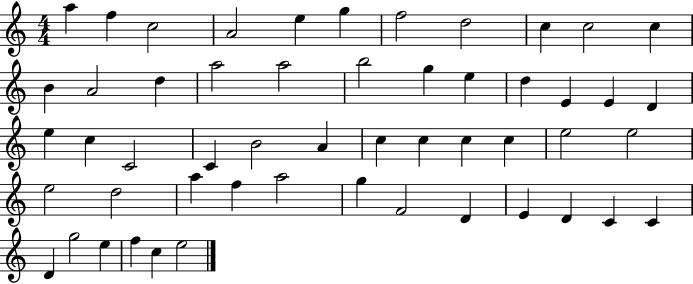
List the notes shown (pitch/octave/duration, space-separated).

A5/q F5/q C5/h A4/h E5/q G5/q F5/h D5/h C5/q C5/h C5/q B4/q A4/h D5/q A5/h A5/h B5/h G5/q E5/q D5/q E4/q E4/q D4/q E5/q C5/q C4/h C4/q B4/h A4/q C5/q C5/q C5/q C5/q E5/h E5/h E5/h D5/h A5/q F5/q A5/h G5/q F4/h D4/q E4/q D4/q C4/q C4/q D4/q G5/h E5/q F5/q C5/q E5/h